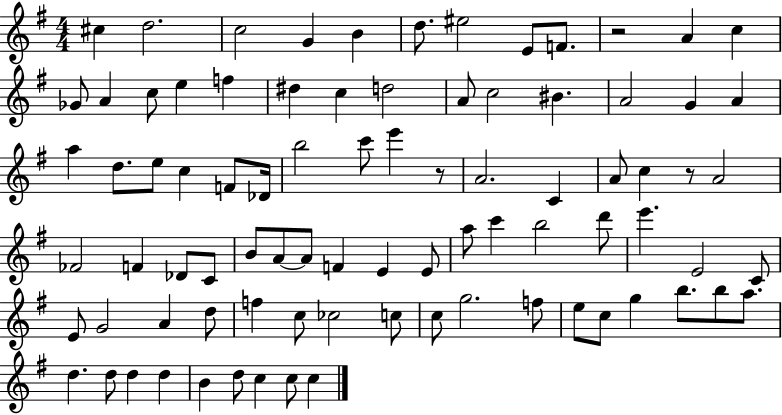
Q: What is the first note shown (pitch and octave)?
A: C#5